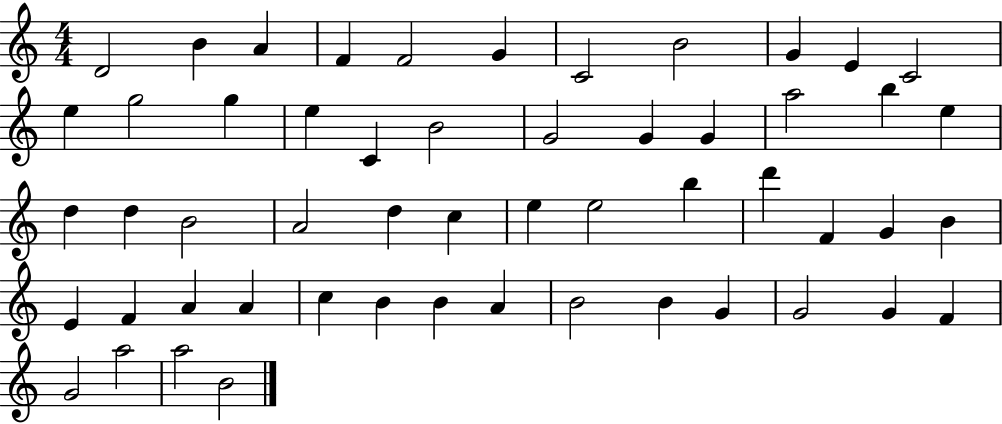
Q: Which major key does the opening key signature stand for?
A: C major